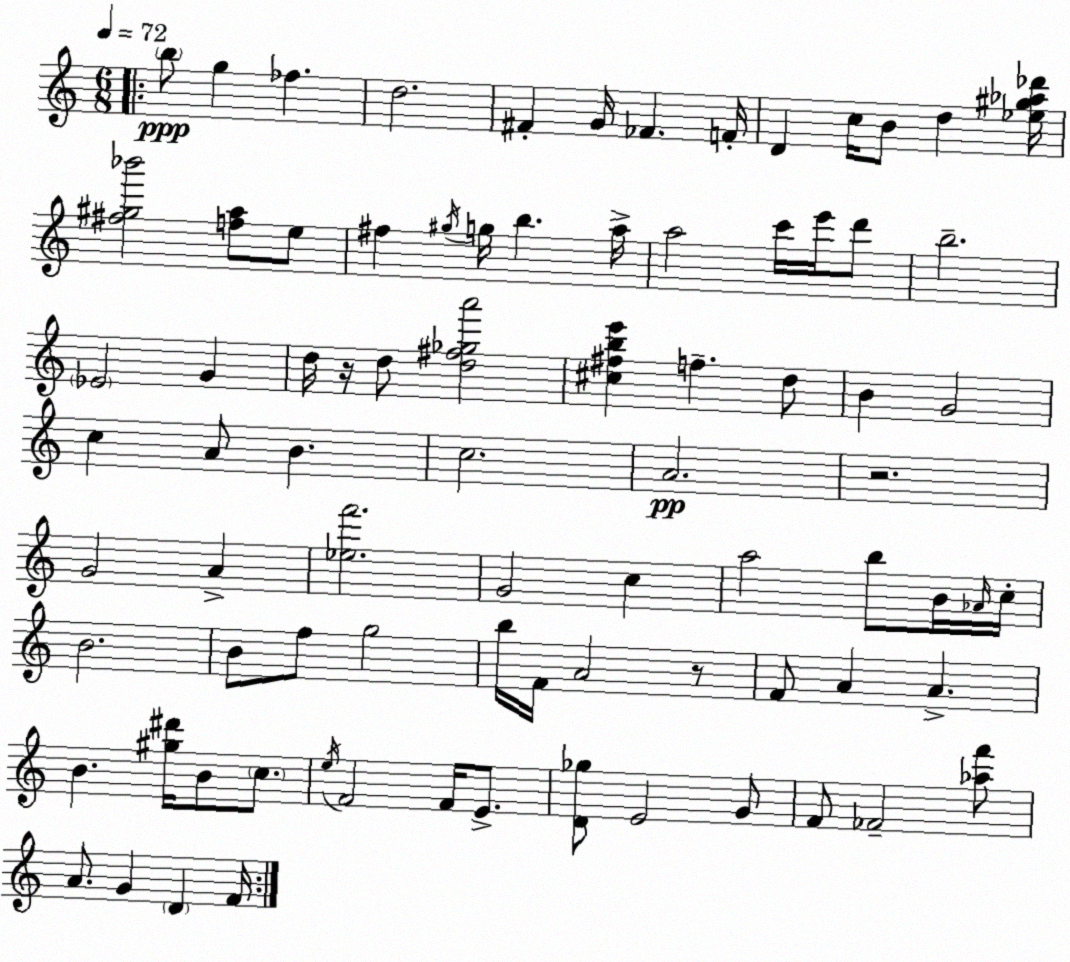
X:1
T:
M:6/8
L:1/8
Q:1/4=72
K:Am
|: !ppp!b g2 _f3 | d6 | .^F2 G/2 _F3 .=F/2 | D2 c/2 B d2 [_e^g_a_d']/2 |
[^f^g_b']4 [=fa] e | ^f2 {/^g/2} =g/2 b3 !accent!a/2 | a4 c'/2 e'/2 d' | !tenuto!b6 |
_E4 G2 | d/2 z/2 d [d^f_ga']4 | [^c^fbe']2 !tenuto!=f3 d | B2 G4 |
c2 A B3 | c6 | !pp!A6 | z6 |
G4 !accent!A2 | [_ef']6 | G4 c2 | a4 b B/2 {_A/2} .c/2 |
B6 | B f g4 | b/2 F/2 A4 z | F A2 !accent!A3 |
B3 [^g^d']/2 B c3/2 | {/e/2} F4 F/2 !accent!E3/2 | [D_g] E4 =G | F !tenuto!_F4 [_a=f'] |
A3/2 G2 D2 F/2 :|